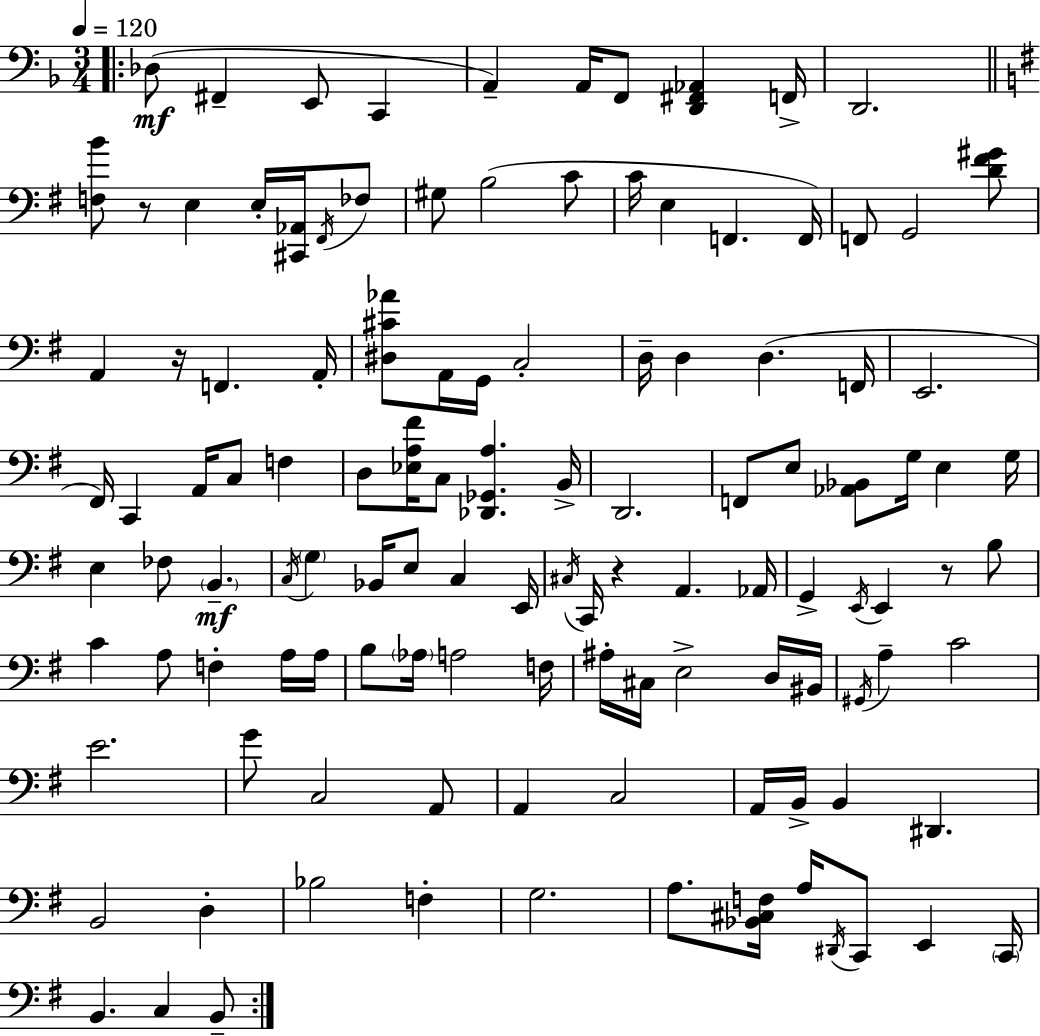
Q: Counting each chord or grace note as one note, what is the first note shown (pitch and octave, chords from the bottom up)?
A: Db3